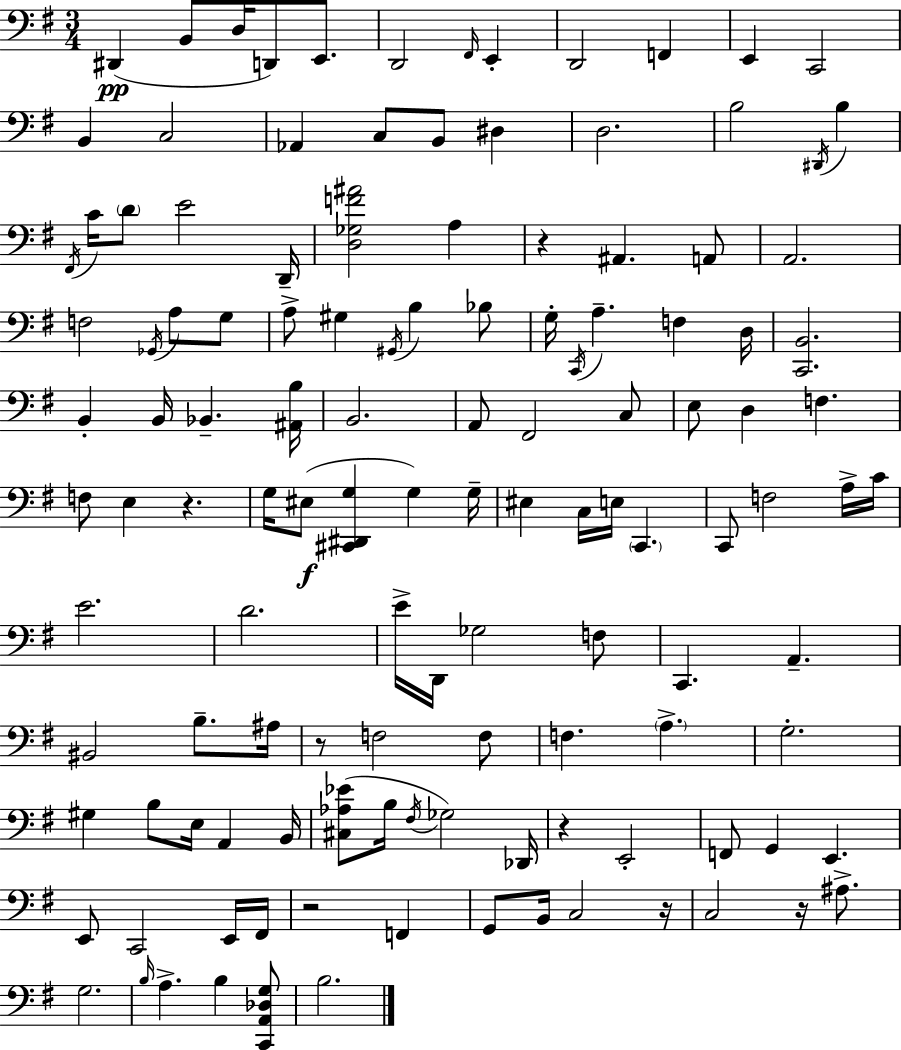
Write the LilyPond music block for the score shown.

{
  \clef bass
  \numericTimeSignature
  \time 3/4
  \key e \minor
  dis,4(\pp b,8 d16 d,8) e,8. | d,2 \grace { fis,16 } e,4-. | d,2 f,4 | e,4 c,2 | \break b,4 c2 | aes,4 c8 b,8 dis4 | d2. | b2 \acciaccatura { dis,16 } b4 | \break \acciaccatura { fis,16 } c'16 \parenthesize d'8 e'2 d,16-- | <d ges f' ais'>2 a4 | r4 ais,4. a,8 | a,2. | \break f2 \acciaccatura { ges,16 } a8 g8 | a8-> gis4 \acciaccatura { gis,16 } b4 bes8 | g16-. \acciaccatura { c,16 } a4.-- f4 d16 | <c, b,>2. | \break b,4-. b,16 bes,4.-- <ais, b>16 | b,2. | a,8 fis,2 c8 | e8 d4 f4. | \break f8 e4 r4. | g16 eis8(\f <cis, dis, g>4 g4) g16-- | eis4 c16 e16 \parenthesize c,4. | c,8 f2 a16-> c'16 | \break e'2. | d'2. | e'16-> d,16 ges2 f8 | c,4. a,4.-- | \break bis,2 b8.-- ais16 | r8 f2 f8 | f4. \parenthesize a4.-> | g2.-. | \break gis4 b8 e16 a,4 b,16 | <cis aes ees'>8( b16 \acciaccatura { fis16 }) ges2 des,16 | r4 e,2-. | f,8 g,4 e,4. | \break e,8 c,2 e,16 fis,16 | r2 f,4 | g,8 b,16 c2 r16 | c2 r16 ais8.-> | \break g2. | \grace { b16 } a4.-> b4 <c, a, des g>8 | b2. | \bar "|."
}